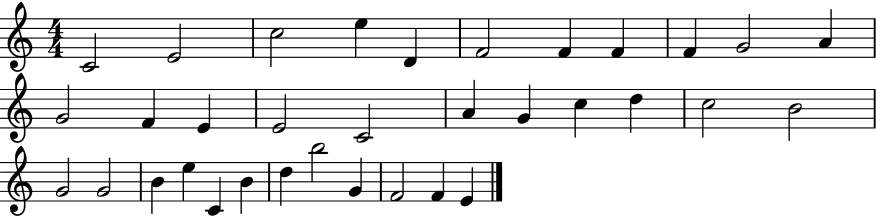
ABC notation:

X:1
T:
M:4/4
L:1/8
K:C
C4 E4 | c4 e2 D2 | F4 F2 F2 | F2 G4 A2 |
G4 F2 E2 | E4 C4 | A2 G2 c2 d2 | c4 B4 |
G4 G4 | B2 e2 C2 B2 | d2 b4 G2 | F4 F2 E2 |]